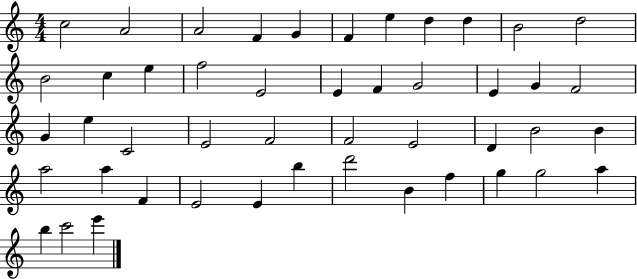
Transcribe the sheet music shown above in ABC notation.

X:1
T:
M:4/4
L:1/8
K:C
c4 A4 | A4 F2 G2 | F2 e2 d2 d2 | B4 d4 |
B4 c2 e2 | f4 E4 | E2 F2 G4 | E2 G2 F4 |
G2 e2 C4 | E4 F4 | F4 E4 | D2 B4 B2 |
a4 a2 F2 | E4 E2 b2 | d'4 B2 f2 | g2 g4 a2 |
b2 c'4 e'2 |]